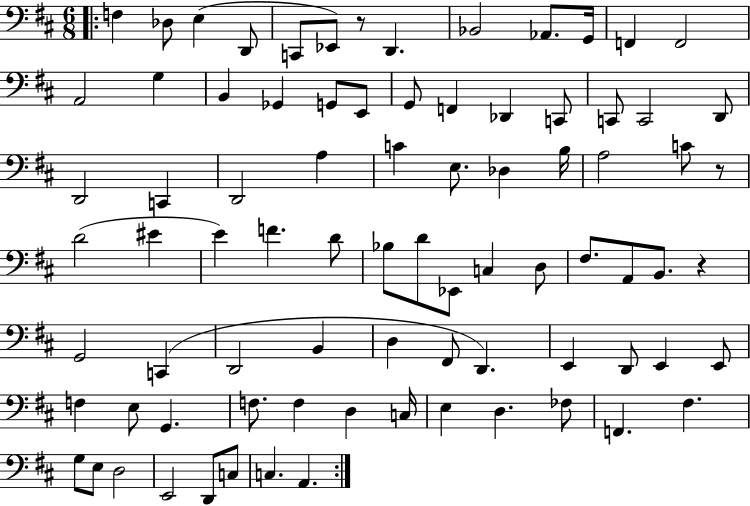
{
  \clef bass
  \numericTimeSignature
  \time 6/8
  \key d \major
  \repeat volta 2 { \bar ".|:" f4 des8 e4( d,8 | c,8 ees,8) r8 d,4. | bes,2 aes,8. g,16 | f,4 f,2 | \break a,2 g4 | b,4 ges,4 g,8 e,8 | g,8 f,4 des,4 c,8 | c,8 c,2 d,8 | \break d,2 c,4 | d,2 a4 | c'4 e8. des4 b16 | a2 c'8 r8 | \break d'2( eis'4 | e'4) f'4. d'8 | bes8 d'8 ees,8 c4 d8 | fis8. a,8 b,8. r4 | \break g,2 c,4( | d,2 b,4 | d4 fis,8 d,4.) | e,4 d,8 e,4 e,8 | \break f4 e8 g,4. | f8. f4 d4 c16 | e4 d4. fes8 | f,4. fis4. | \break g8 e8 d2 | e,2 d,8 c8 | c4. a,4. | }
}